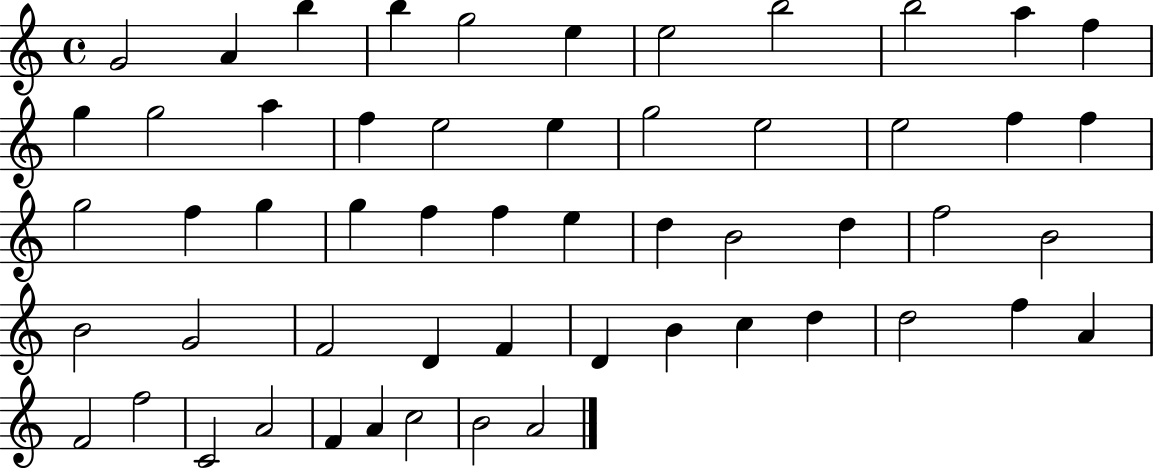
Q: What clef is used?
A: treble